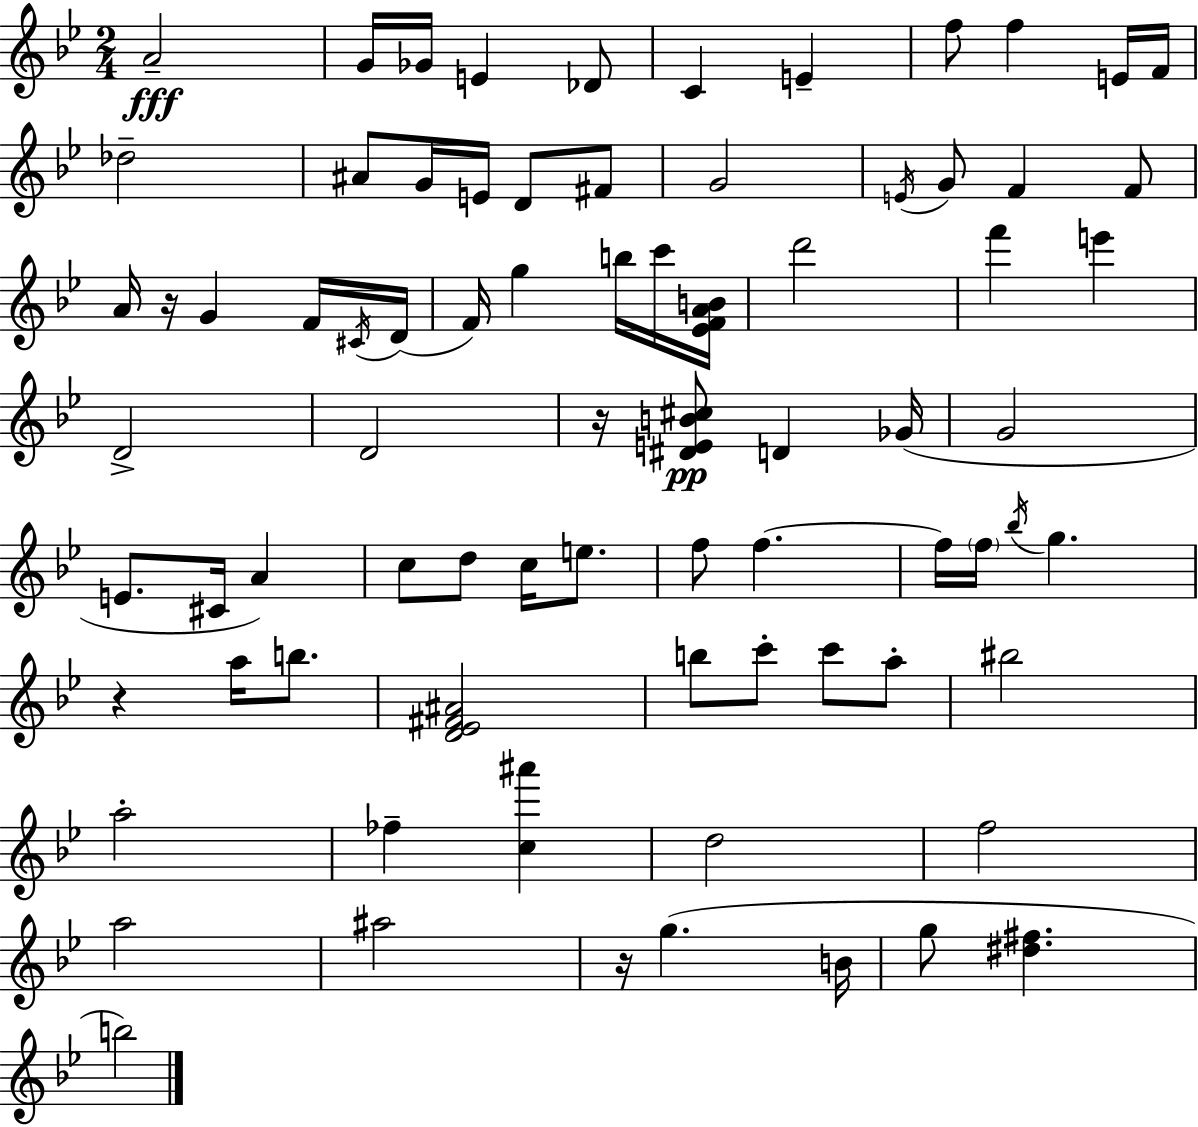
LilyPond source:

{
  \clef treble
  \numericTimeSignature
  \time 2/4
  \key bes \major
  a'2--\fff | g'16 ges'16 e'4 des'8 | c'4 e'4-- | f''8 f''4 e'16 f'16 | \break des''2-- | ais'8 g'16 e'16 d'8 fis'8 | g'2 | \acciaccatura { e'16 } g'8 f'4 f'8 | \break a'16 r16 g'4 f'16 \acciaccatura { cis'16 }( d'16 | f'16) g''4 b''16 c'''16 <ees' f' a' b'>16 | d'''2 | f'''4 e'''4 | \break d'2-> | d'2 | r16 <dis' e' b' cis''>8\pp d'4 ges'16( | g'2 | \break e'8. cis'16 a'4) | c''8 d''8 c''16 e''8. | f''8 f''4.~ | f''16 \parenthesize f''16 \acciaccatura { bes''16 } g''4. | \break r4 a''16 b''8. | <d' ees' fis' ais'>2 | b''8 c'''8-. c'''8 a''8-. | bis''2 | \break a''2-. | fes''4-- <c'' ais'''>4 | d''2 | f''2 | \break a''2 | ais''2 | r16 g''4.( b'16 | g''8 <dis'' fis''>4. | \break b''2) | \bar "|."
}